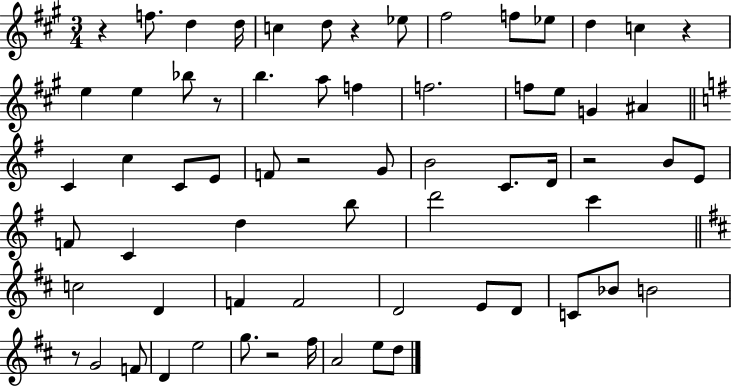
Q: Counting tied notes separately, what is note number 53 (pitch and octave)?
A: E5